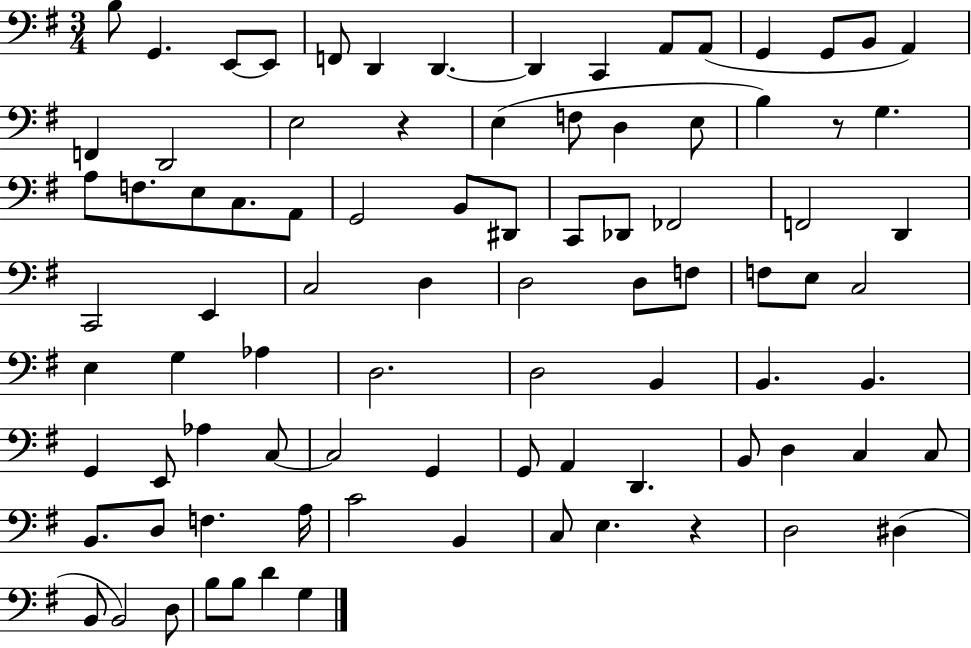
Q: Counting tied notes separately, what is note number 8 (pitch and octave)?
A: D2